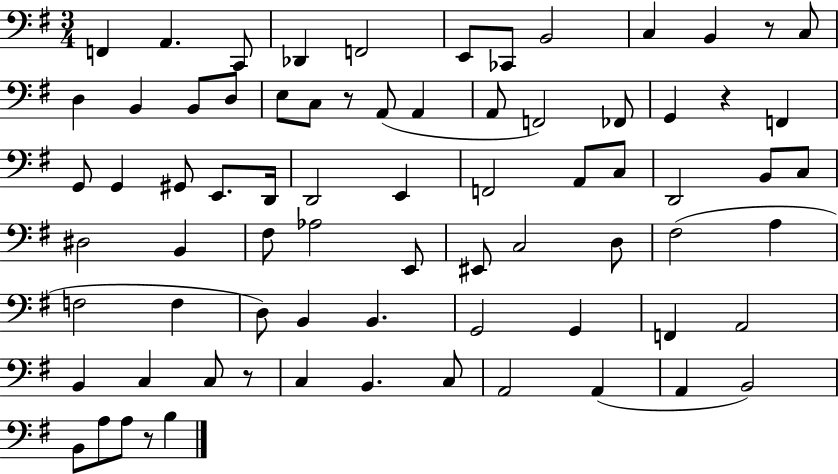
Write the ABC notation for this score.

X:1
T:
M:3/4
L:1/8
K:G clef=bass
=F,,2 A,,3 C,, | _D,,2 =F,,4 | E,, _C,, B,,4 | C,2 B,,2 z C, |
D,2 B,,2 B,, D, | E, C, z (A,, A,,2 | A,, =F,,4) _F,, | G,,2 z2 =F,,2 |
G,, G,,2 ^G,, E,,3/2 D,,/2 | D,,4 E,,2 | =F,,4 A,, C, | D,,4 B,, C, |
^D,4 B,,2 | F, _A,4 E,, | ^E,, C,4 D, | (F,4 A,2 |
=F,4 =F,2 | D,) B,,2 B,,3 | G,,4 G,,2 | =F,,2 A,,4 |
B,,2 C,2 C, z | C,2 B,,3 C, | A,,4 (A,,2 | A,,2 B,,4) |
B,, A, A, z B,2 |]